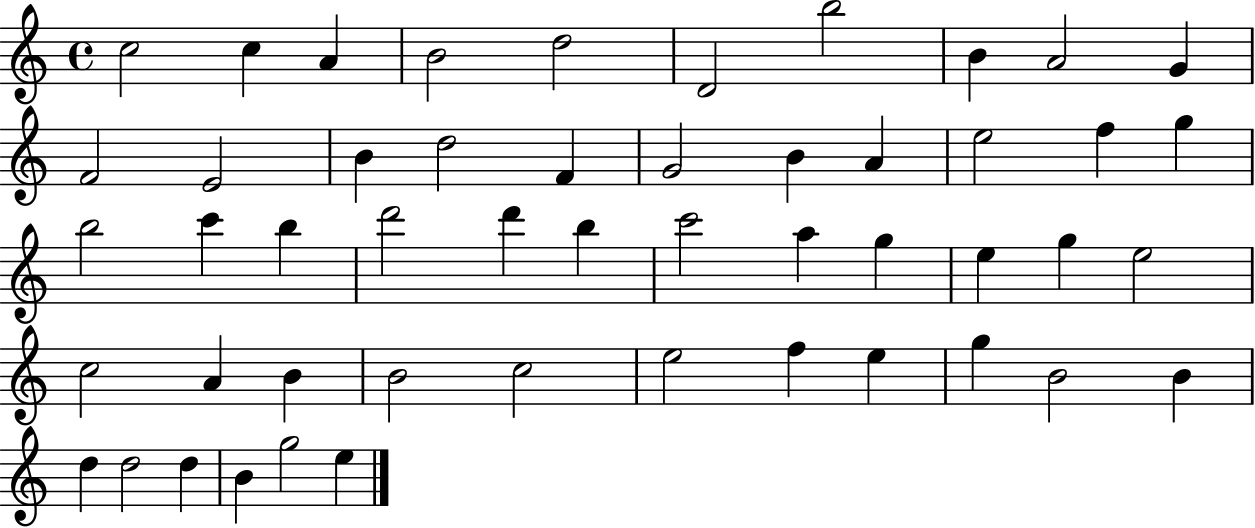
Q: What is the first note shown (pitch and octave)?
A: C5